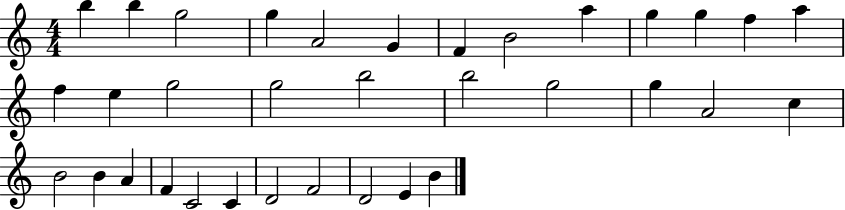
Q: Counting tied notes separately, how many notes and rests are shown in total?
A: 34